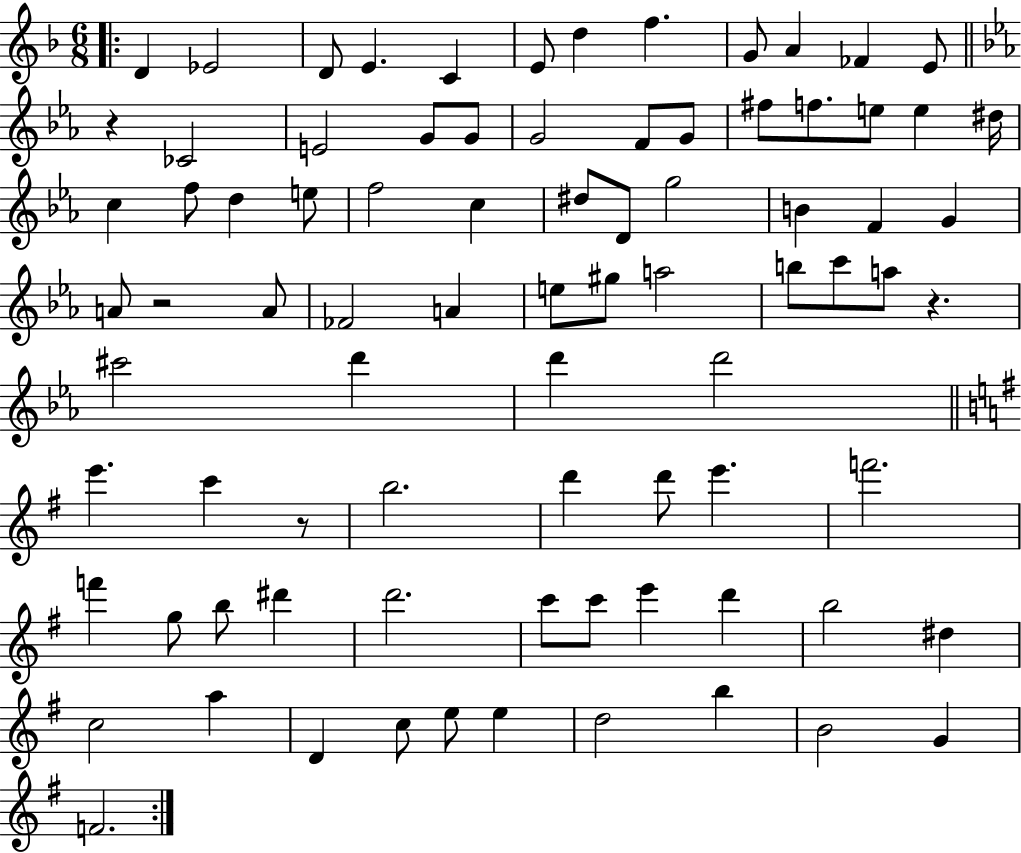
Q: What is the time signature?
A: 6/8